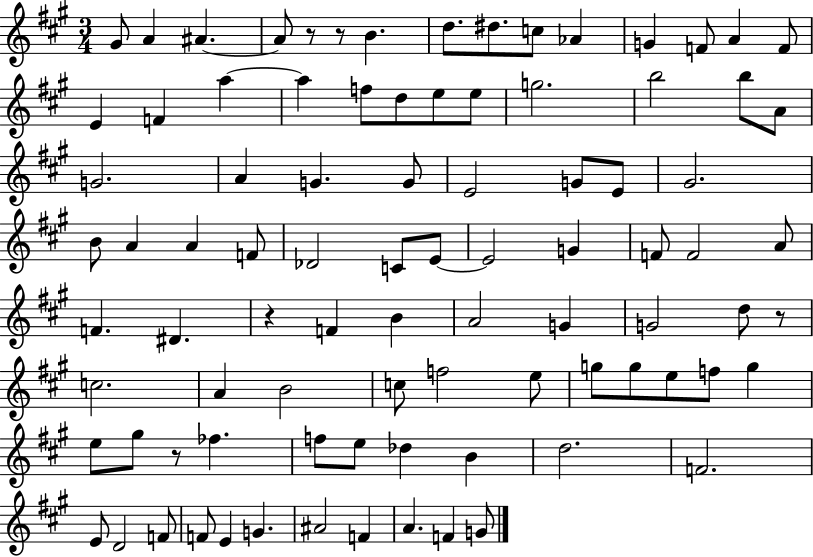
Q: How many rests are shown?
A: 5